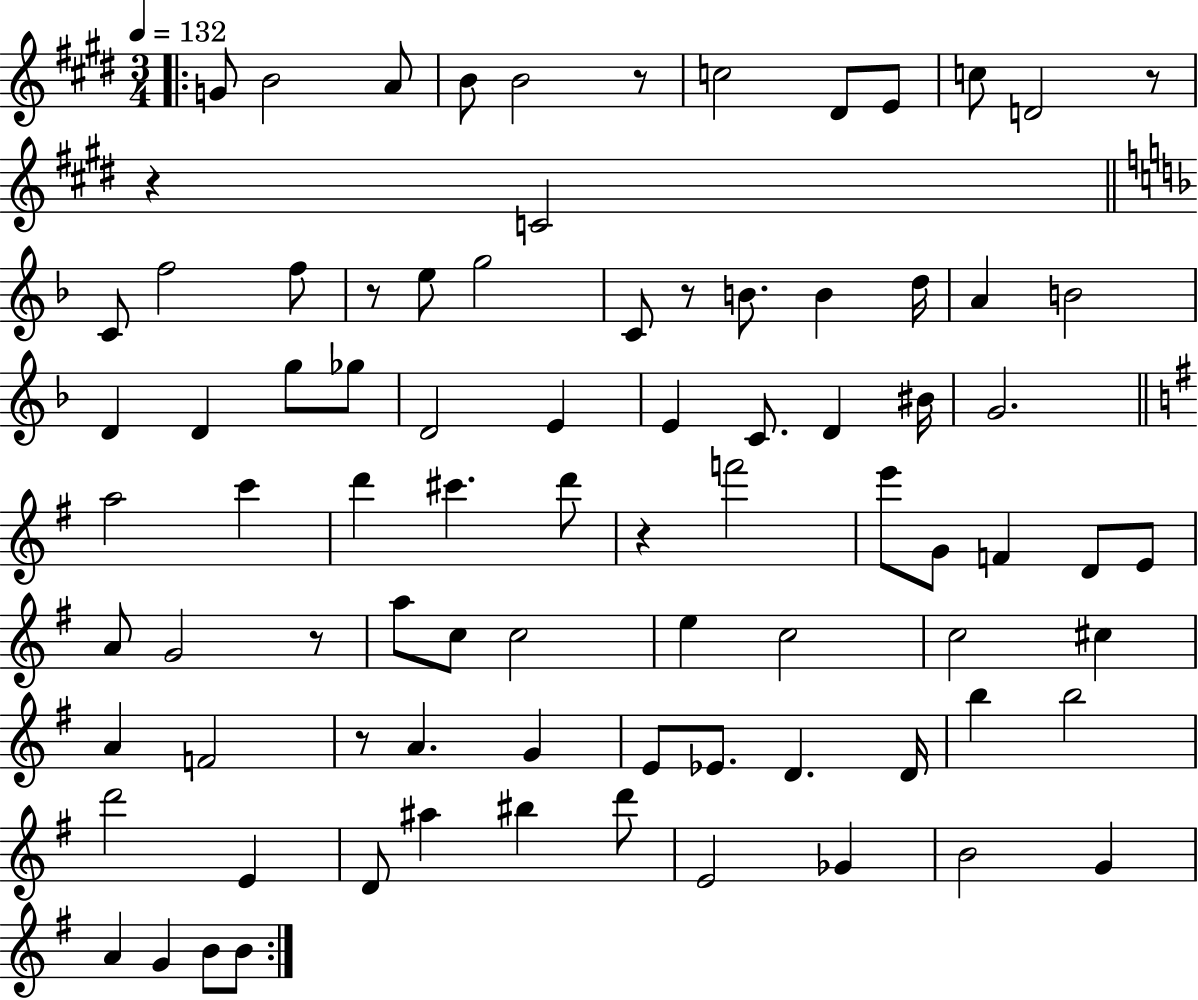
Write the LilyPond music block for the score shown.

{
  \clef treble
  \numericTimeSignature
  \time 3/4
  \key e \major
  \tempo 4 = 132
  \repeat volta 2 { \bar ".|:" g'8 b'2 a'8 | b'8 b'2 r8 | c''2 dis'8 e'8 | c''8 d'2 r8 | \break r4 c'2 | \bar "||" \break \key d \minor c'8 f''2 f''8 | r8 e''8 g''2 | c'8 r8 b'8. b'4 d''16 | a'4 b'2 | \break d'4 d'4 g''8 ges''8 | d'2 e'4 | e'4 c'8. d'4 bis'16 | g'2. | \break \bar "||" \break \key g \major a''2 c'''4 | d'''4 cis'''4. d'''8 | r4 f'''2 | e'''8 g'8 f'4 d'8 e'8 | \break a'8 g'2 r8 | a''8 c''8 c''2 | e''4 c''2 | c''2 cis''4 | \break a'4 f'2 | r8 a'4. g'4 | e'8 ees'8. d'4. d'16 | b''4 b''2 | \break d'''2 e'4 | d'8 ais''4 bis''4 d'''8 | e'2 ges'4 | b'2 g'4 | \break a'4 g'4 b'8 b'8 | }
}